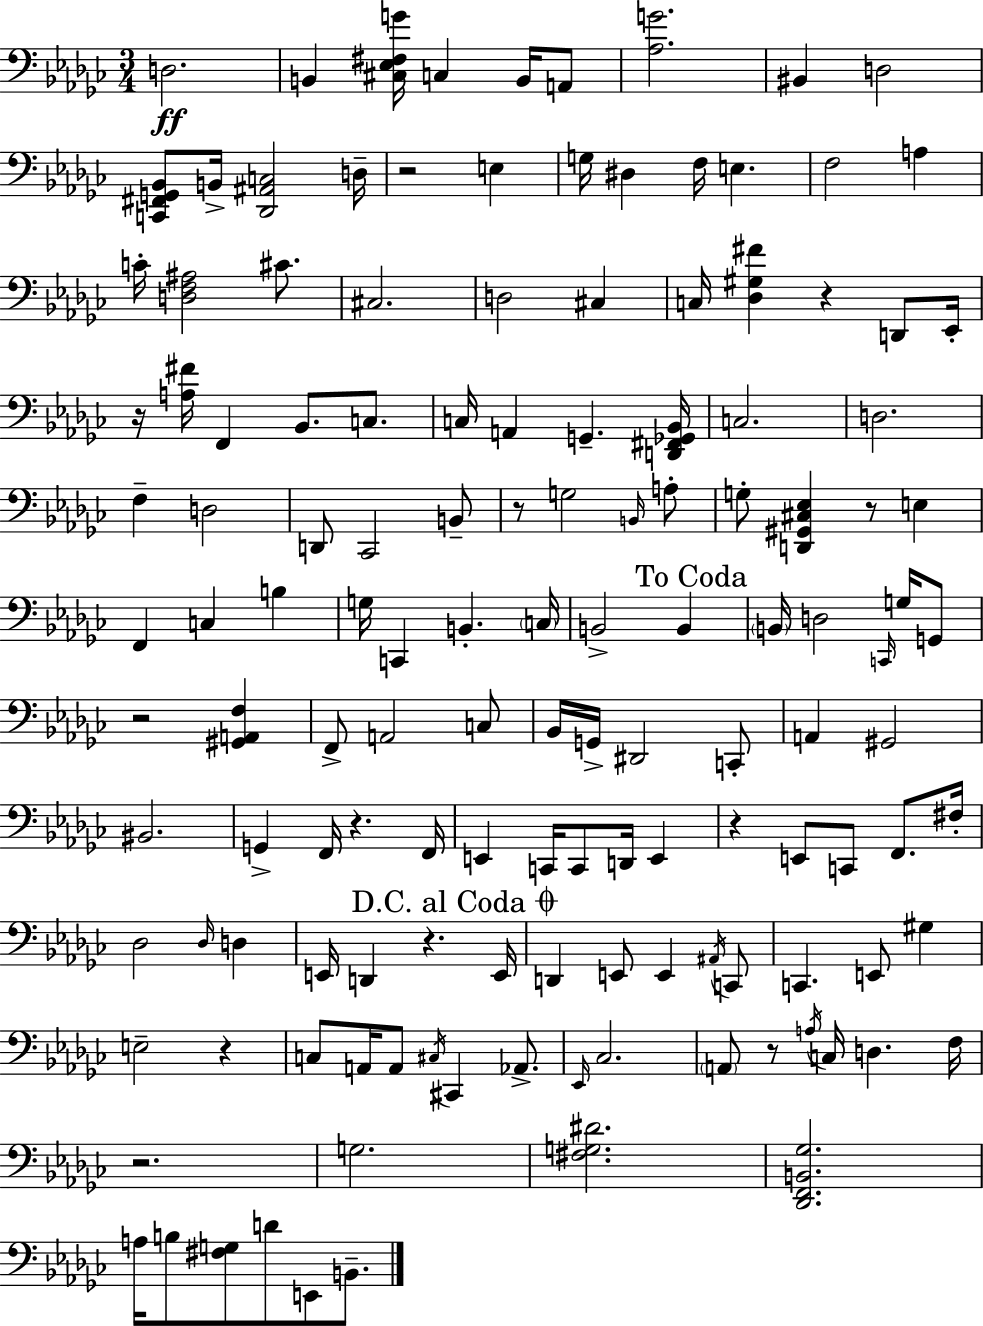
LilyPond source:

{
  \clef bass
  \numericTimeSignature
  \time 3/4
  \key ees \minor
  d2.\ff | b,4 <cis ees fis g'>16 c4 b,16 a,8 | <aes g'>2. | bis,4 d2 | \break <c, fis, g, bes,>8 b,16-> <des, ais, c>2 d16-- | r2 e4 | g16 dis4 f16 e4. | f2 a4 | \break c'16-. <d f ais>2 cis'8. | cis2. | d2 cis4 | c16 <des gis fis'>4 r4 d,8 ees,16-. | \break r16 <a fis'>16 f,4 bes,8. c8. | c16 a,4 g,4.-- <d, fis, ges, bes,>16 | c2. | d2. | \break f4-- d2 | d,8 ces,2 b,8-- | r8 g2 \grace { b,16 } a8-. | g8-. <d, gis, cis ees>4 r8 e4 | \break f,4 c4 b4 | g16 c,4 b,4.-. \parenthesize c16 | b,2-> b,4 | \once \override Score.RehearsalMark.break-visibility = #begin-of-line-invisible \once \override Score.RehearsalMark.self-alignment-X = #RIGHT \mark "To Coda" \parenthesize b,16 d2 \grace { c,16 } g16 g,8 | \break r2 <gis, a, f>4 | f,8-> a,2 c8 | bes,16 g,16-> dis,2 c,8-. | a,4 gis,2 | \break bis,2. | g,4-> f,16 r4. f,16 | e,4 c,16 c,8 d,16 e,4 | r4 e,8 c,8 f,8. fis16-. | \break des2 \grace { des16 } d4 | e,16 d,4 r4. e,16 | \once \override Score.RehearsalMark.break-visibility = #begin-of-line-invisible \once \override Score.RehearsalMark.self-alignment-X = #RIGHT \mark "D.C. al Coda" <>^\markup { \musicglyph "scripts.coda" } d,4 e,8 e,4 \acciaccatura { ais,16 } c,8 | c,4. e,8 gis4 | \break e2-- r4 | c8 a,16 a,8 \acciaccatura { cis16 } cis,4 aes,8.-> | \grace { ees,16 } ces2. | \parenthesize a,8 r8 \acciaccatura { a16 } c16 d4. f16 | \break r2. | g2. | <fis g dis'>2. | <des, f, b, ges>2. | \break a16 b8 <fis g>8 d'8 e,8 b,8.-- | \bar "|."
}